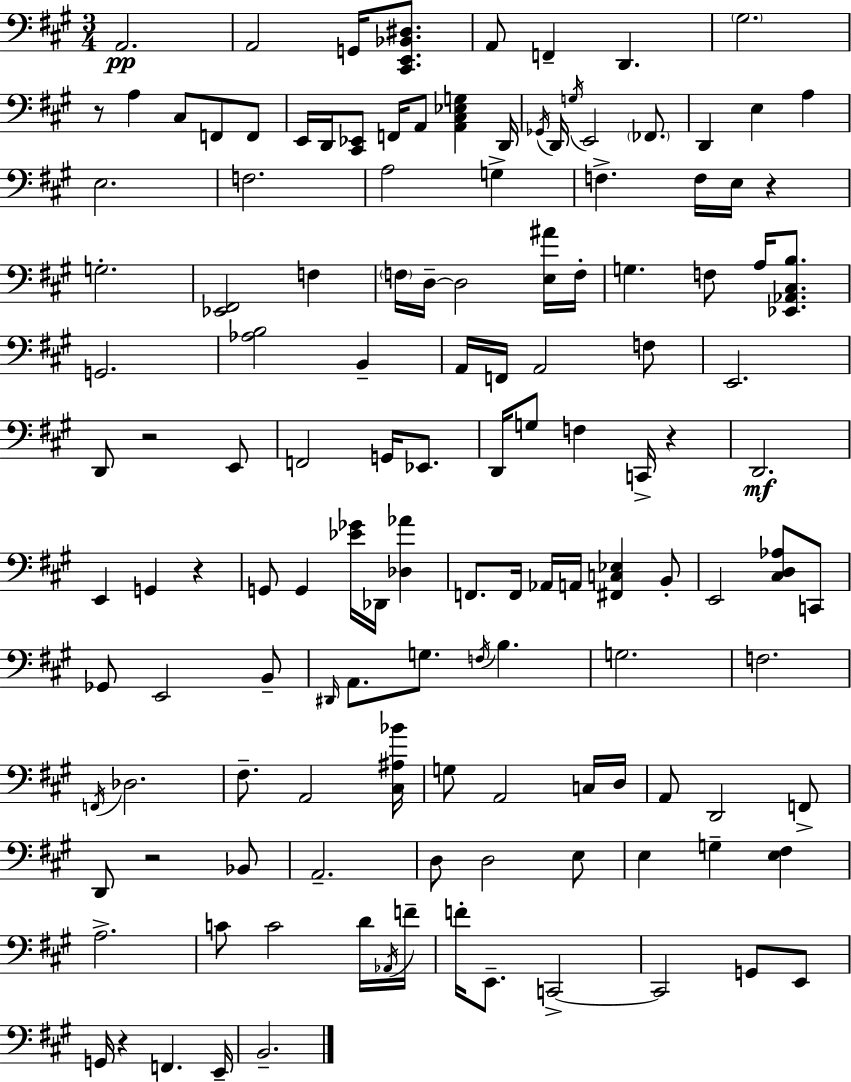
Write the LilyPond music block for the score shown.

{
  \clef bass
  \numericTimeSignature
  \time 3/4
  \key a \major
  a,2.\pp | a,2 g,16 <cis, e, bes, dis>8. | a,8 f,4-- d,4. | \parenthesize gis2. | \break r8 a4 cis8 f,8 f,8 | e,16 d,16 <cis, ees,>8 f,16 a,8 <a, cis ees g>4 d,16 | \acciaccatura { ges,16 } d,16 \acciaccatura { g16 } e,2 \parenthesize fes,8. | d,4 e4 a4 | \break e2. | f2. | a2 g4-> | f4.-> f16 e16 r4 | \break g2.-. | <ees, fis,>2 f4 | \parenthesize f16 d16--~ d2 <e ais'>16 f16-. | g4. f8 a16 <ees, aes, cis b>8. | \break g,2. | <aes b>2 b,4-- | a,16 f,16 a,2 f8 | e,2. | \break d,8 r2 e,8 | f,2 g,16 ees,8. | d,16 g8 f4 c,16-> r4 | d,2.\mf | \break e,4 g,4 r4 | g,8 g,4 <ees' ges'>16 des,16 <des aes'>4 | f,8. f,16 aes,16 a,16 <fis, c ees>4 b,8-. | e,2 <cis d aes>8 c,8 | \break ges,8 e,2 b,8-- | \grace { dis,16 } a,8. g8. \acciaccatura { f16 } b4. | g2. | f2. | \break \acciaccatura { f,16 } des2. | fis8.-- a,2 <cis ais bes'>16 | g8 a,2 c16 d16 | a,8 d,2 f,8-> | \break d,8 r2 bes,8 | a,2.-- | d8 d2 e8 | e4 g4-- <e fis>4 | \break a2.-> | c'8 c'2 d'16 \acciaccatura { aes,16 } f'16-- | f'16-. e,8.-- c,2->~ | c,2 g,8 e,8 | \break g,16 r4 f,4. e,16-- | b,2.-- | \bar "|."
}